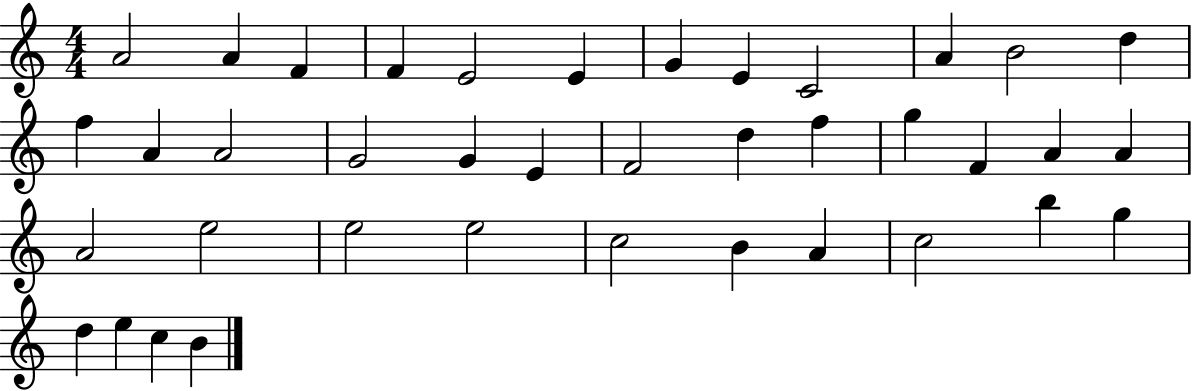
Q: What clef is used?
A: treble